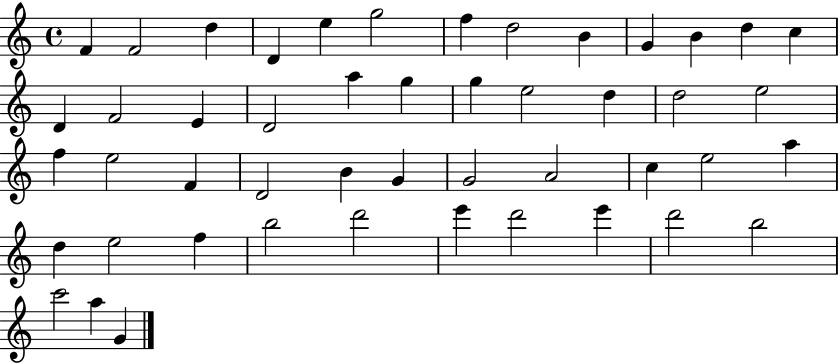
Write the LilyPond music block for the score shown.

{
  \clef treble
  \time 4/4
  \defaultTimeSignature
  \key c \major
  f'4 f'2 d''4 | d'4 e''4 g''2 | f''4 d''2 b'4 | g'4 b'4 d''4 c''4 | \break d'4 f'2 e'4 | d'2 a''4 g''4 | g''4 e''2 d''4 | d''2 e''2 | \break f''4 e''2 f'4 | d'2 b'4 g'4 | g'2 a'2 | c''4 e''2 a''4 | \break d''4 e''2 f''4 | b''2 d'''2 | e'''4 d'''2 e'''4 | d'''2 b''2 | \break c'''2 a''4 g'4 | \bar "|."
}